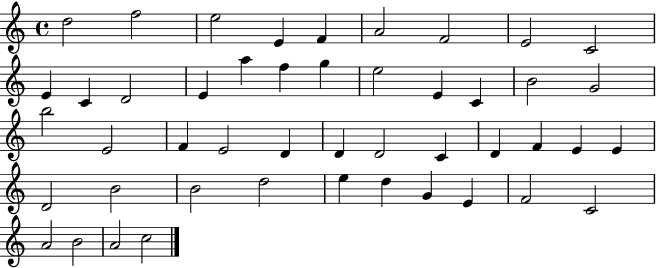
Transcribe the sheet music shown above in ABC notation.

X:1
T:
M:C
L:1/8
K:C
d4 f4 | e4 E2 F2 | A4 F4 | E4 C4 |
E2 C2 D4 | E2 a2 f2 g2 | e4 E2 C2 | B4 G4 |
b4 E4 | F2 E4 D2 | D2 D4 C2 | D2 F2 E2 E2 |
D4 B4 | B4 d4 | e2 d2 G2 E2 | F4 C4 |
A4 B4 | A4 c4 |]